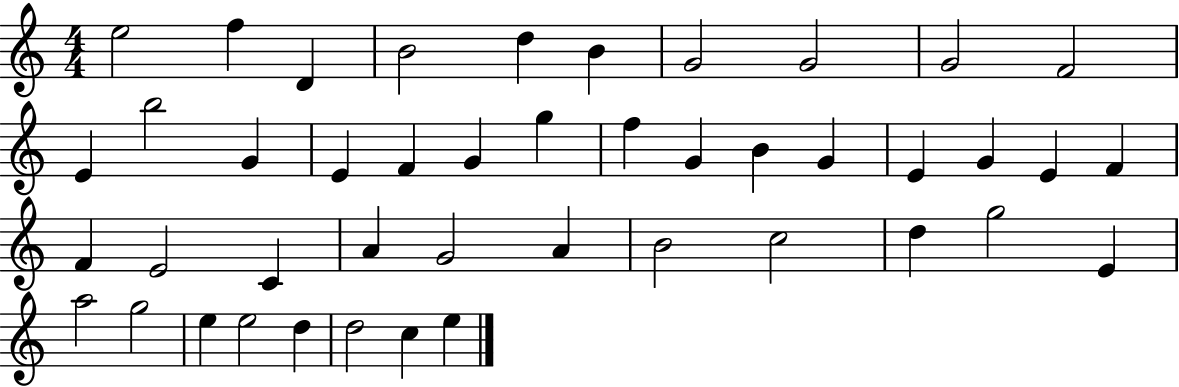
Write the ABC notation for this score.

X:1
T:
M:4/4
L:1/8
K:C
e4 f2 D2 | B4 d2 B2 | G4 G4 | G4 F4 |
E2 b4 G2 | E2 F2 G2 g2 | f2 G2 B2 G2 | E2 G2 E2 F2 |
F2 E4 C2 | A2 G4 A2 | B4 c4 | d2 g4 E2 |
a4 g4 | e2 e4 d2 | d4 c2 e2 |]